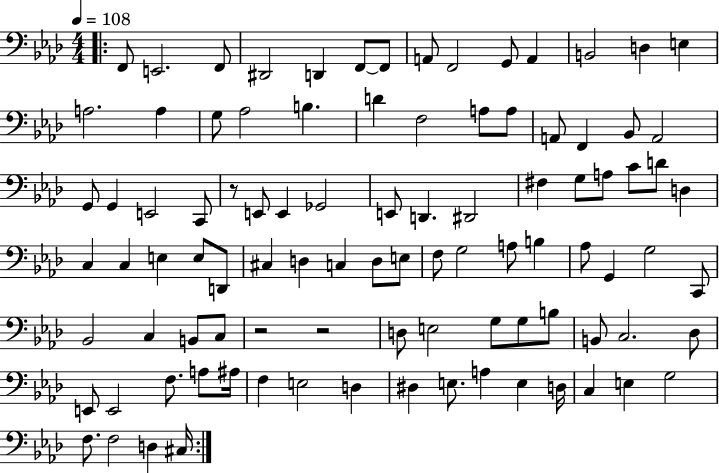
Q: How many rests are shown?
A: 3